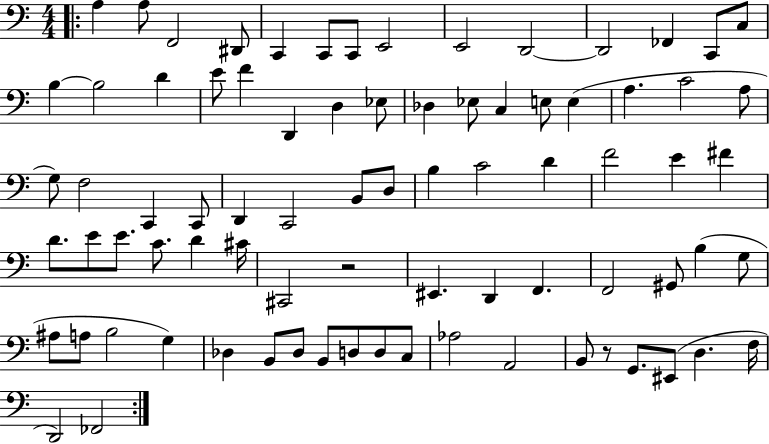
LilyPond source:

{
  \clef bass
  \numericTimeSignature
  \time 4/4
  \key c \major
  \repeat volta 2 { \bar ".|:" a4 a8 f,2 dis,8 | c,4 c,8 c,8 e,2 | e,2 d,2~ | d,2 fes,4 c,8 c8 | \break b4~ b2 d'4 | e'8 f'4 d,4 d4 ees8 | des4 ees8 c4 e8 e4( | a4. c'2 a8 | \break g8) f2 c,4 c,8 | d,4 c,2 b,8 d8 | b4 c'2 d'4 | f'2 e'4 fis'4 | \break d'8. e'8 e'8. c'8. d'4 cis'16 | cis,2 r2 | eis,4. d,4 f,4. | f,2 gis,8 b4( g8 | \break ais8 a8 b2 g4) | des4 b,8 des8 b,8 d8 d8 c8 | aes2 a,2 | b,8 r8 g,8. eis,8( d4. f16 | \break d,2) fes,2 | }
}